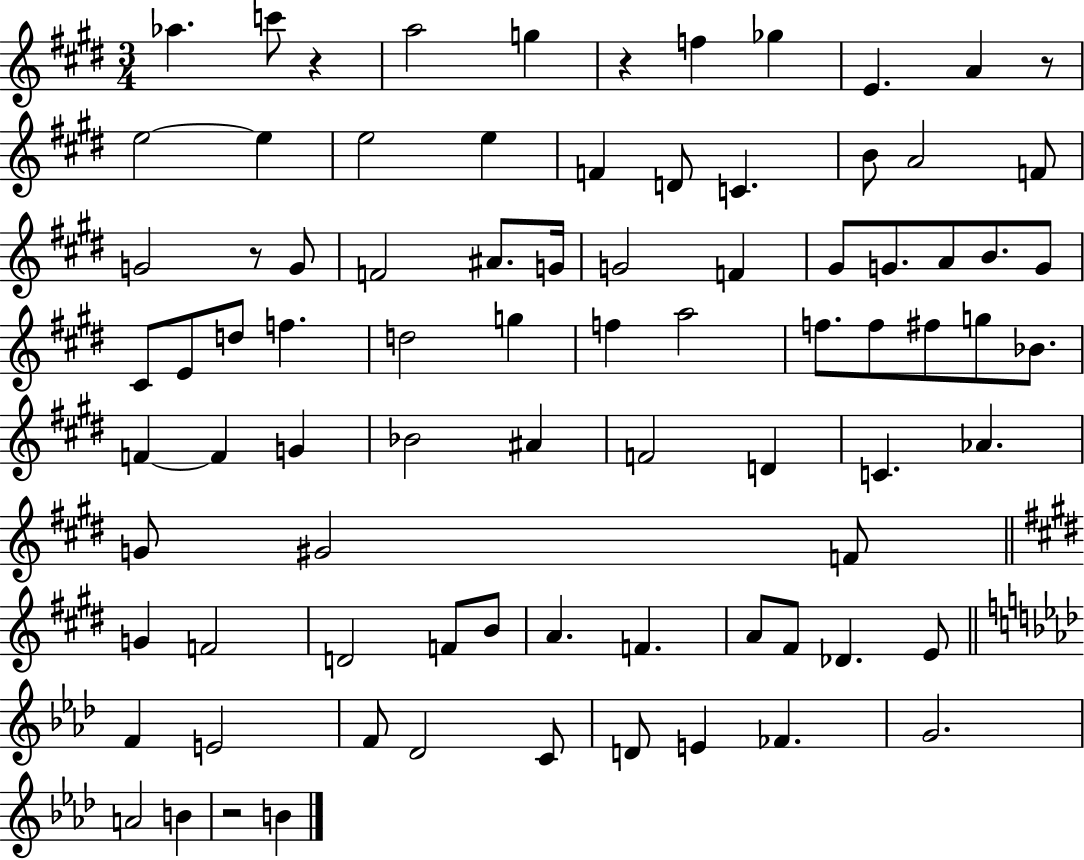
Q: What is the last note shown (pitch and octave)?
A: B4